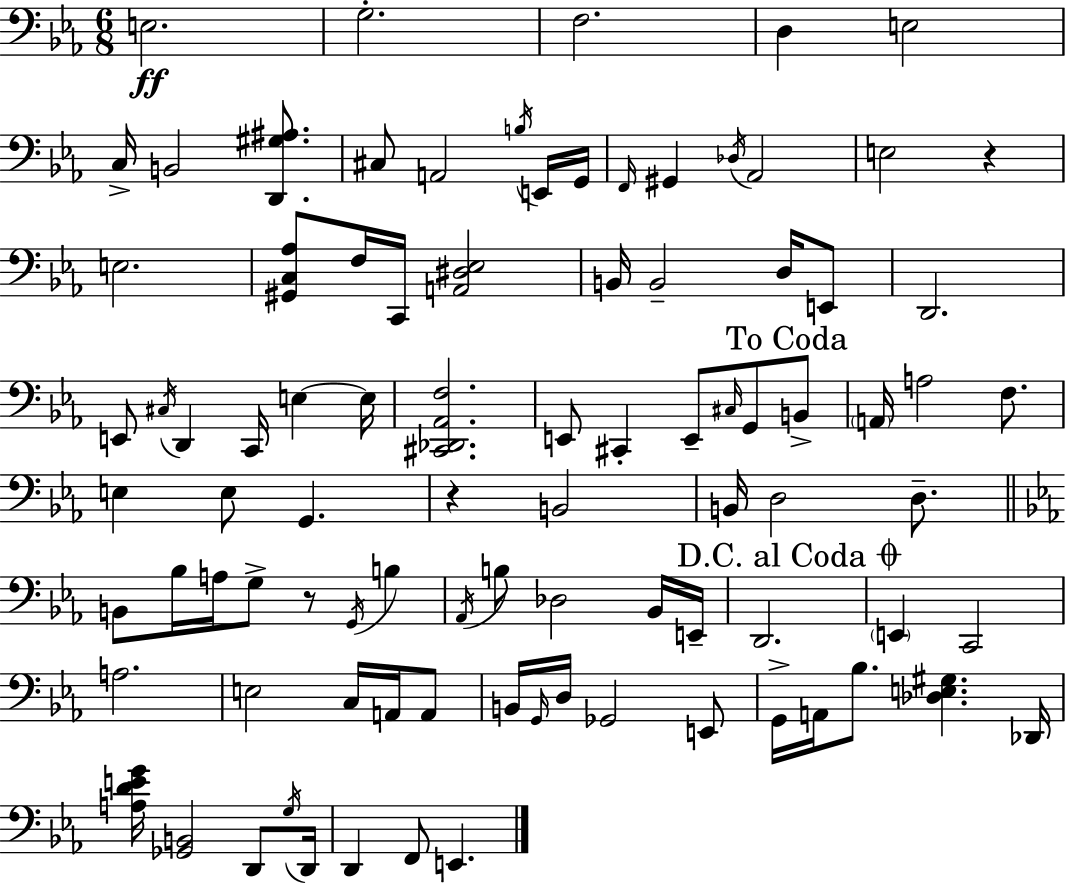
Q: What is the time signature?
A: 6/8